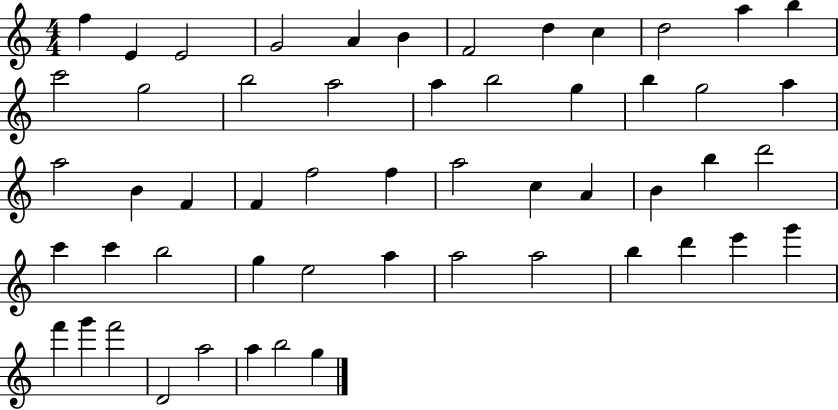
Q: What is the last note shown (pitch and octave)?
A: G5